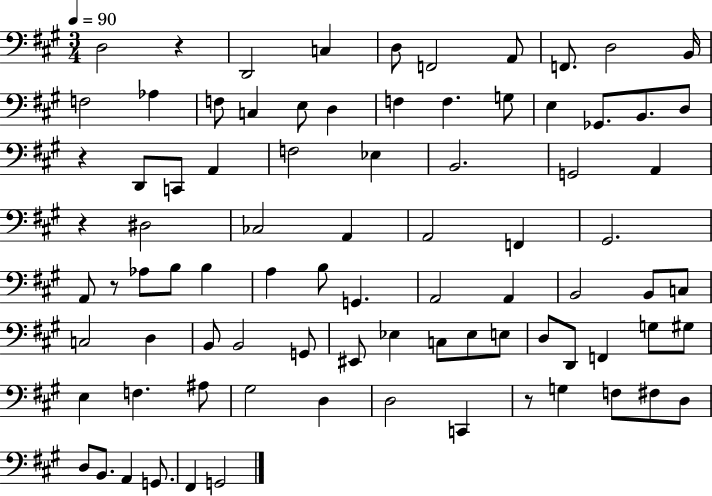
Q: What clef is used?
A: bass